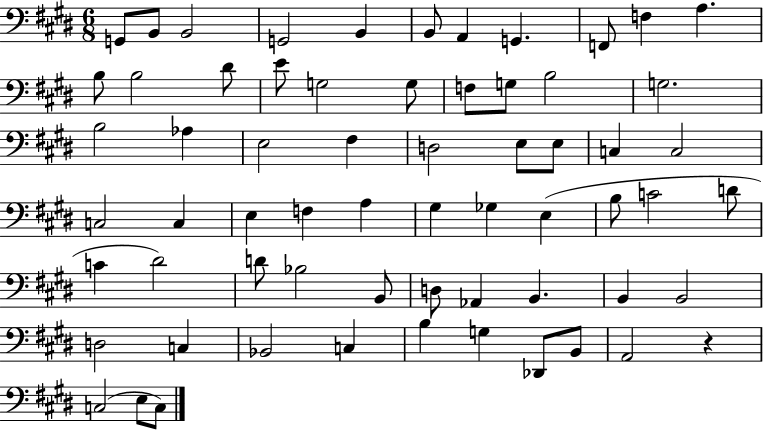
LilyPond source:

{
  \clef bass
  \numericTimeSignature
  \time 6/8
  \key e \major
  g,8 b,8 b,2 | g,2 b,4 | b,8 a,4 g,4. | f,8 f4 a4. | \break b8 b2 dis'8 | e'8 g2 g8 | f8 g8 b2 | g2. | \break b2 aes4 | e2 fis4 | d2 e8 e8 | c4 c2 | \break c2 c4 | e4 f4 a4 | gis4 ges4 e4( | b8 c'2 d'8 | \break c'4 dis'2) | d'8 bes2 b,8 | d8 aes,4 b,4. | b,4 b,2 | \break d2 c4 | bes,2 c4 | b4 g4 des,8 b,8 | a,2 r4 | \break c2( e8 c8) | \bar "|."
}